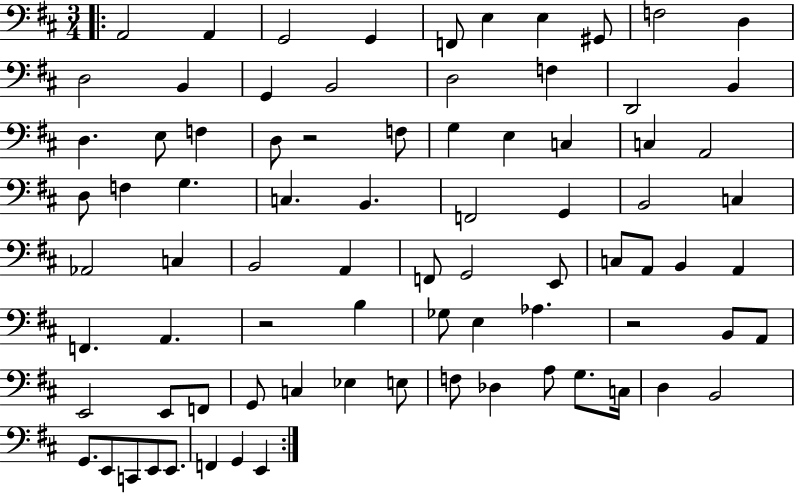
X:1
T:
M:3/4
L:1/8
K:D clef=bass
|: A,,4 A,,2 | G,,4 G,,2 | =F,, E,2 E,2 ^G,, | =F,4 D,2 |
D,4 B,,2 | G,,2 B,,4 | D,4 =F,2 | D,,4 B,,2 |
D,3 E, =F,2 | D, z4 =F, | G,2 E,2 =C,2 | =C,2 A,,4 |
D, =F,2 G,3 | =C,3 B,,3 | =F,,4 G,,2 | B,,4 =C,2 |
_A,,4 =C,2 | B,,4 A,,2 | =F,, G,,4 E,, | =C, A,, B,,2 A,,2 |
=F,,3 A,,3 | z4 B,2 | _G, E,2 _A,3 | z4 B,, A,, |
E,,4 E,, =F,, | G,, =C,2 _E,2 =E, | =F, _D,2 A, G,3/2 =C,/2 | D,2 B,,4 |
G,,3/2 E,, =C,, E,, E,,3/2 | =F,,2 G,,2 E,,2 :|